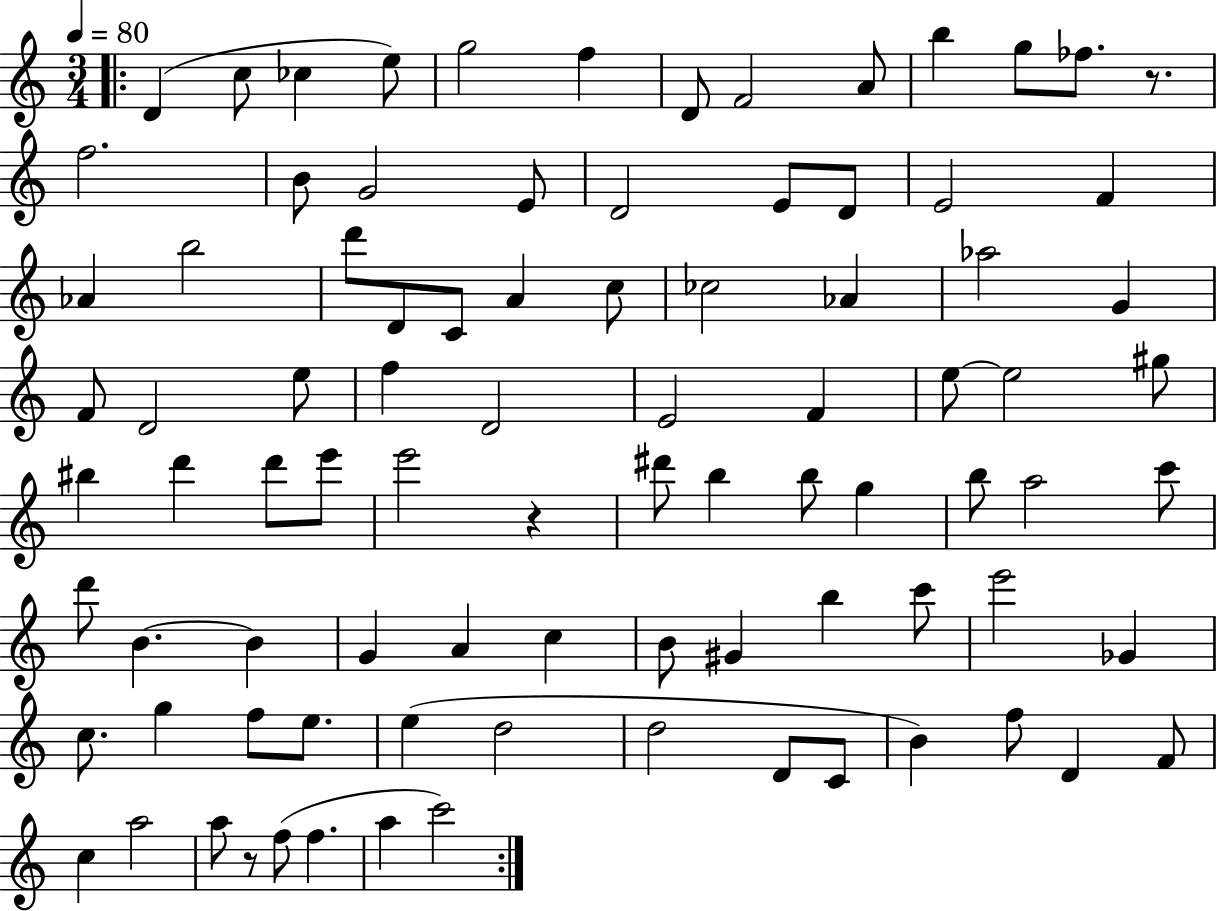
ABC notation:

X:1
T:
M:3/4
L:1/8
Q:1/4=80
K:C
|: (D2 c _c2 e) | g4 f2 | D F4 A | b2 g _f3/2 z3/2 |
f6 | B G4 E | D4 E D | E4 F2 |
_A2 b4 | d' D C A2 c | _c4 _A2 | _a4 G2 |
F D4 e | f2 D4 | E4 F2 | e- e4 ^g |
^b2 d'2 d' e' | e'4 z2 | ^d' b2 b g2 | b a4 c' |
d' B3- B2 | G2 A2 c2 | B ^G2 b2 c' | e'4 _G2 |
c3/2 g2 f e3/2 | (e2 d4 | d4 D C | B2) f D2 F |
c2 a4 | a z (f f3 | a2 c'4) :|